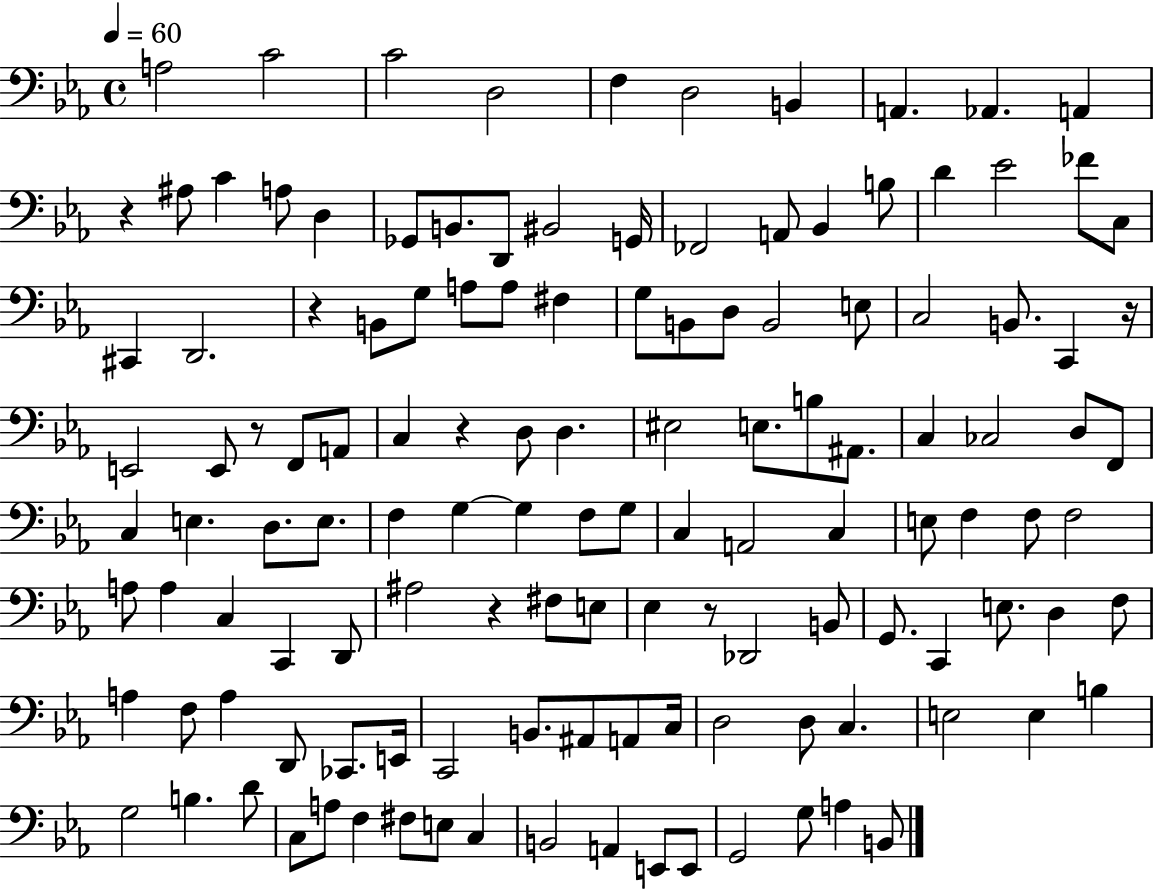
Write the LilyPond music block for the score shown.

{
  \clef bass
  \time 4/4
  \defaultTimeSignature
  \key ees \major
  \tempo 4 = 60
  a2 c'2 | c'2 d2 | f4 d2 b,4 | a,4. aes,4. a,4 | \break r4 ais8 c'4 a8 d4 | ges,8 b,8. d,8 bis,2 g,16 | fes,2 a,8 bes,4 b8 | d'4 ees'2 fes'8 c8 | \break cis,4 d,2. | r4 b,8 g8 a8 a8 fis4 | g8 b,8 d8 b,2 e8 | c2 b,8. c,4 r16 | \break e,2 e,8 r8 f,8 a,8 | c4 r4 d8 d4. | eis2 e8. b8 ais,8. | c4 ces2 d8 f,8 | \break c4 e4. d8. e8. | f4 g4~ g4 f8 g8 | c4 a,2 c4 | e8 f4 f8 f2 | \break a8 a4 c4 c,4 d,8 | ais2 r4 fis8 e8 | ees4 r8 des,2 b,8 | g,8. c,4 e8. d4 f8 | \break a4 f8 a4 d,8 ces,8. e,16 | c,2 b,8. ais,8 a,8 c16 | d2 d8 c4. | e2 e4 b4 | \break g2 b4. d'8 | c8 a8 f4 fis8 e8 c4 | b,2 a,4 e,8 e,8 | g,2 g8 a4 b,8 | \break \bar "|."
}